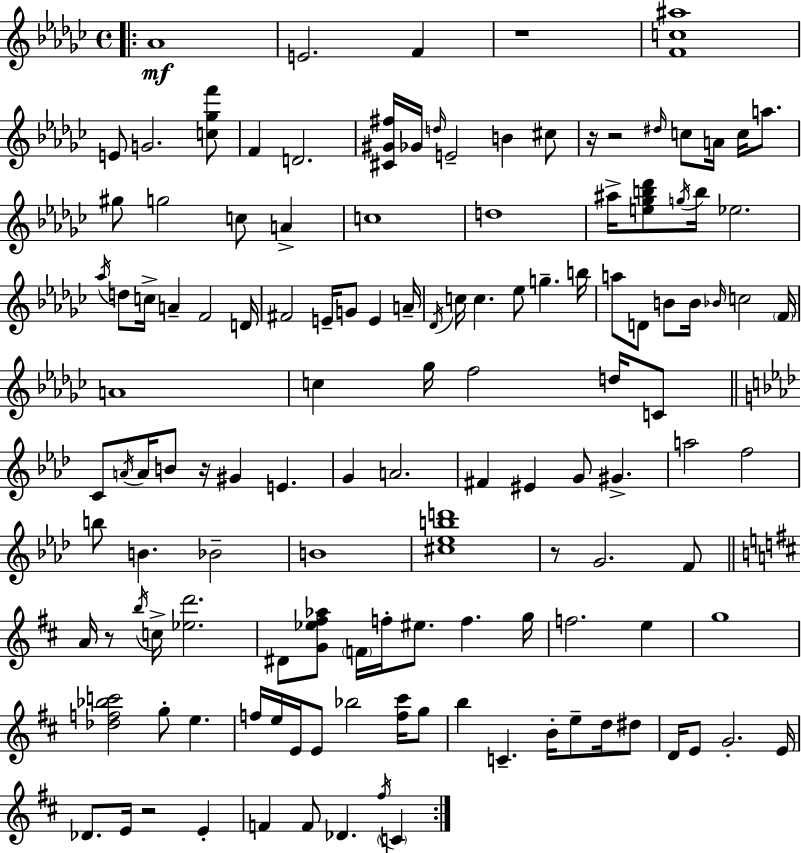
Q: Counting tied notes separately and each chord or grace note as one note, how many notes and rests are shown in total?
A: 131